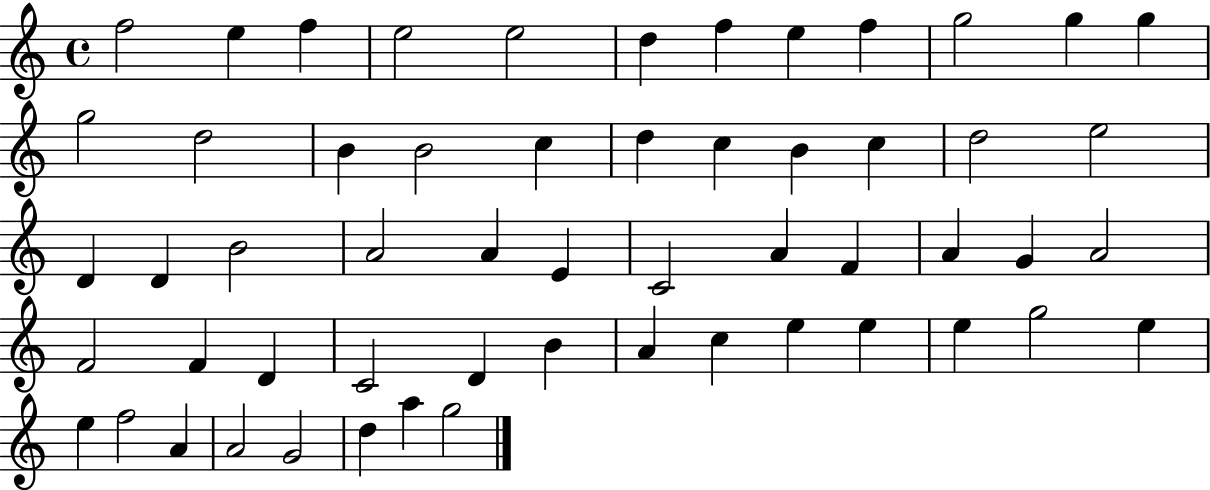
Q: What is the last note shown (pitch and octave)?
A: G5